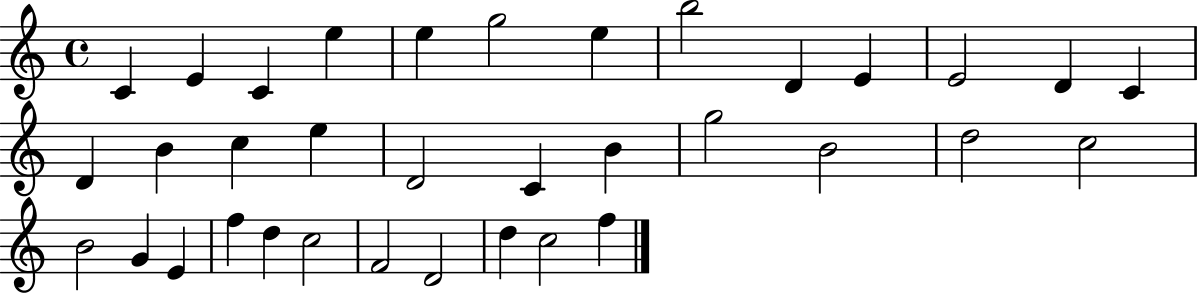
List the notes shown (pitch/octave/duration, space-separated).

C4/q E4/q C4/q E5/q E5/q G5/h E5/q B5/h D4/q E4/q E4/h D4/q C4/q D4/q B4/q C5/q E5/q D4/h C4/q B4/q G5/h B4/h D5/h C5/h B4/h G4/q E4/q F5/q D5/q C5/h F4/h D4/h D5/q C5/h F5/q